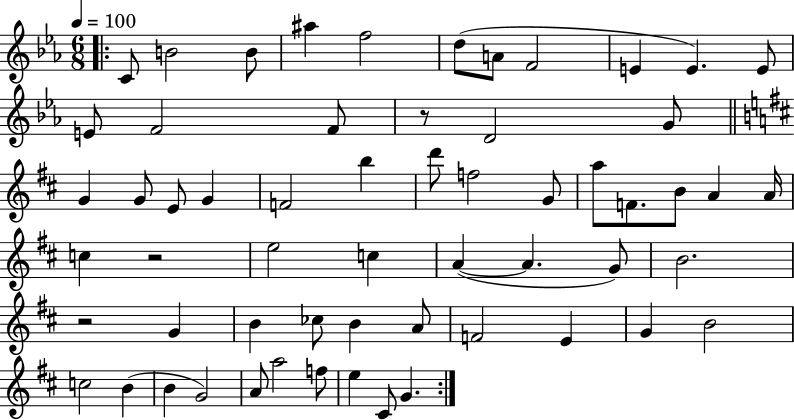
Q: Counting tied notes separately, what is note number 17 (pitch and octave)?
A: G4